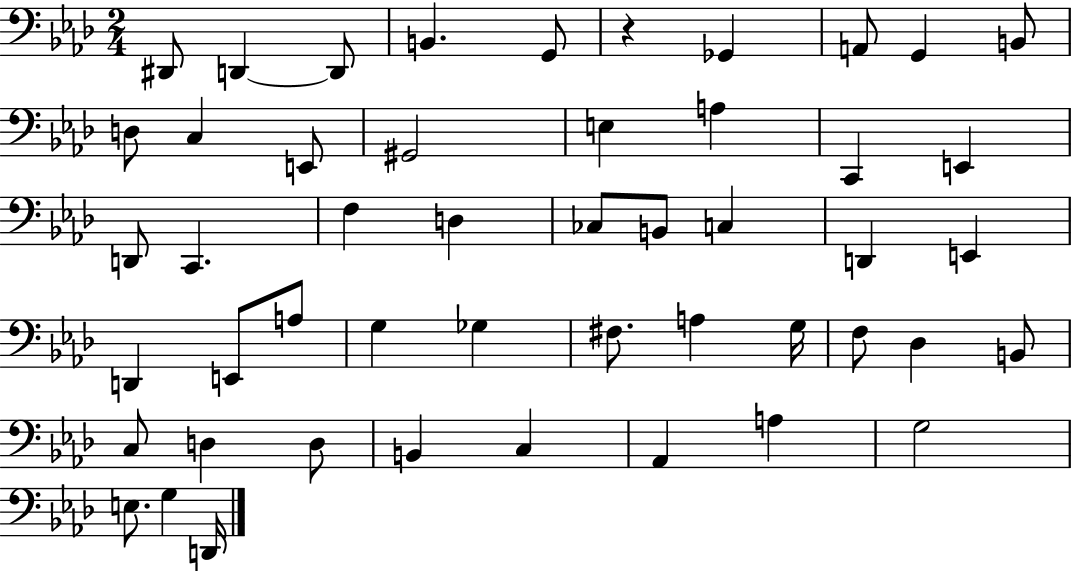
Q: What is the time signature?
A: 2/4